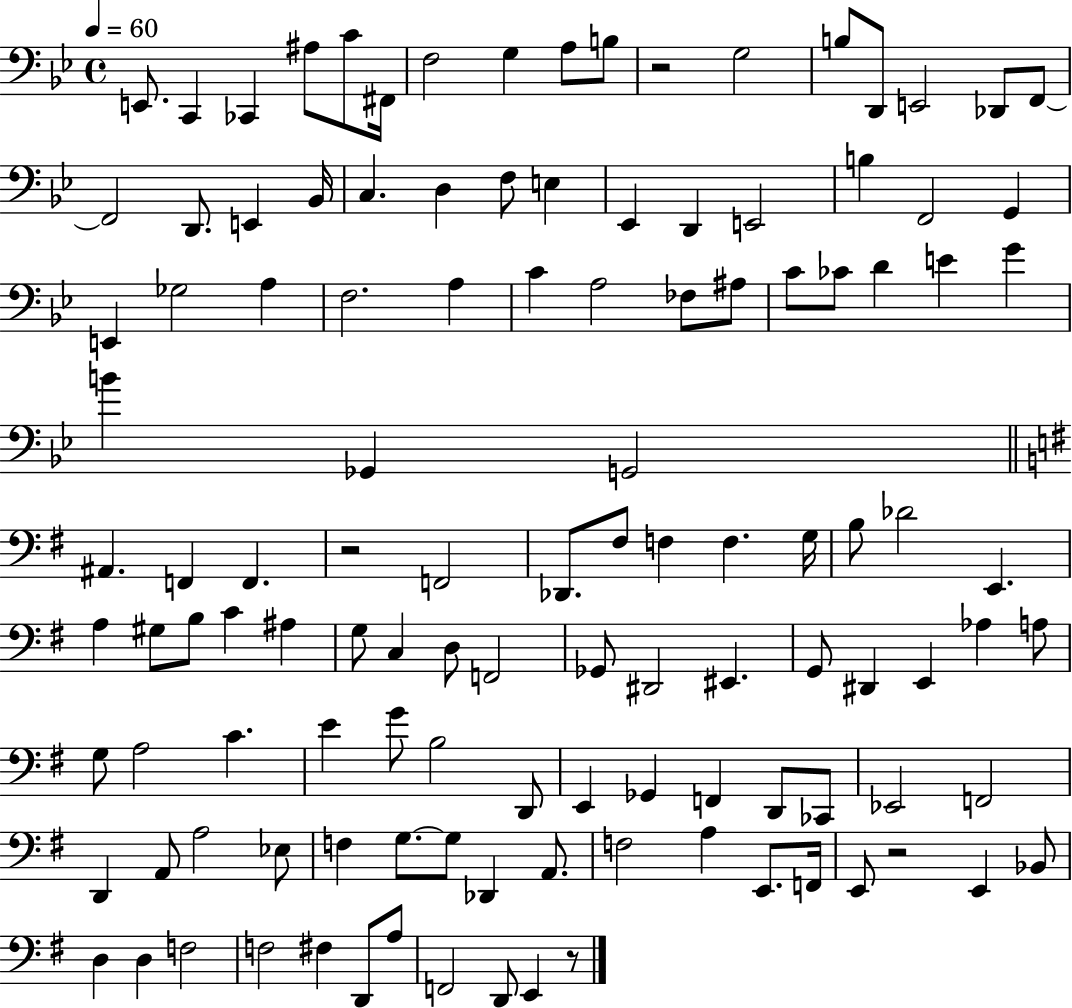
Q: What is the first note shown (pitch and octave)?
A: E2